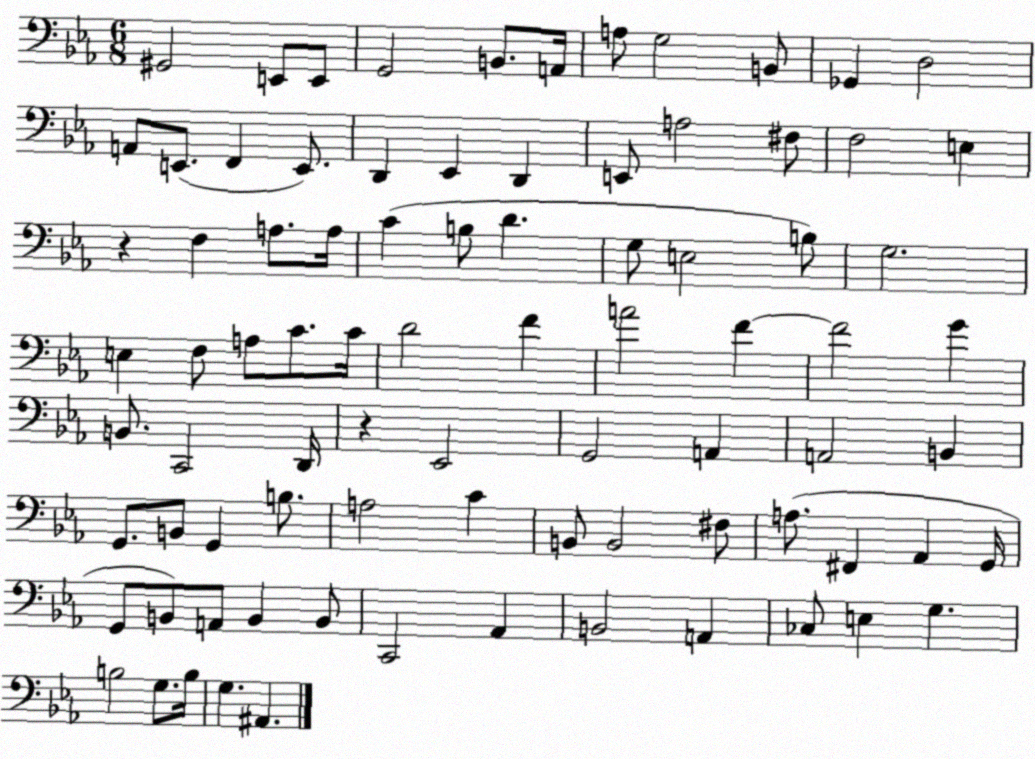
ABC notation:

X:1
T:
M:6/8
L:1/8
K:Eb clef=bass
^G,,4 =E,, =E,, | G,,4 =B,,3/2 =A,,/2 | =A, G,4 =B,, | _G,,2 D,4 |
=A,, (=E,,3/2 F,,2 =E,,3/2) | D,,2 E,,2 D,,2 | =E,, =A,4 ^F, | F,4 =E,2 |
z2 F,2 =A,3/2 =A,/2 | (C2 =B, D3 | G, =E,4 =B,) | G,6 |
=E,2 F, =A, C3/2 C/2 | D4 F2 | =A4 F2- | F4 G2 |
=B,,3/2 C,,4 D,,/2 | z2 E,,4 | G,,4 =A,,2 | =A,,4 =B,,2 |
G,,3/2 =B,, G,,2 =B,3/2 | =A,4 C2 | =B,, =B,,4 ^F, | (=A,3/2 ^F,,2 _A,,2 G,,/2 |
G,, =B,,) =A,, =B,,2 =B,, | C,,4 A,,2 | =B,,4 =A,,2 | _C, =E,2 G,3 |
=B,4 G,3/2 =B,/2 | G,3 ^A,,3 |]